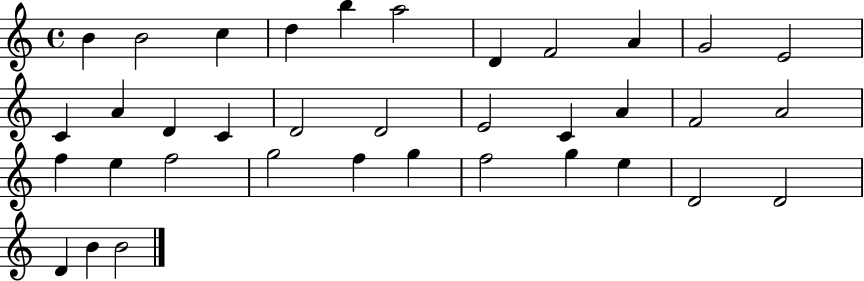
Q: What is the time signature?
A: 4/4